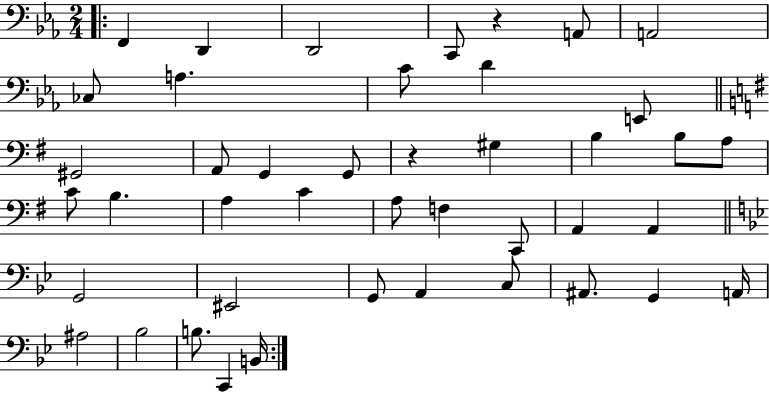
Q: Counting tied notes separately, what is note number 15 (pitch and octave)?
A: G2